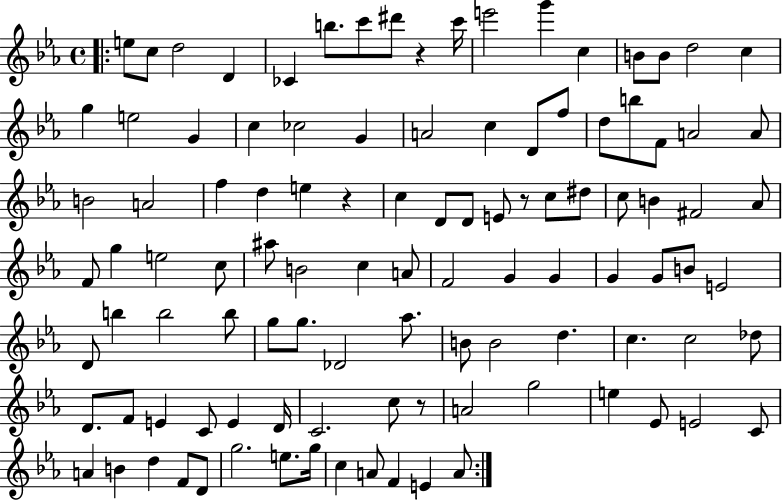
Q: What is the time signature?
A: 4/4